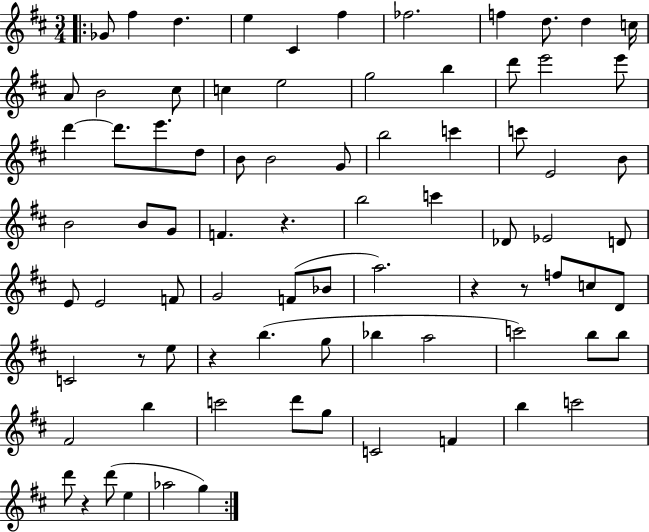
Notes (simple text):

Gb4/e F#5/q D5/q. E5/q C#4/q F#5/q Fb5/h. F5/q D5/e. D5/q C5/s A4/e B4/h C#5/e C5/q E5/h G5/h B5/q D6/e E6/h E6/e D6/q D6/e. E6/e. D5/e B4/e B4/h G4/e B5/h C6/q C6/e E4/h B4/e B4/h B4/e G4/e F4/q. R/q. B5/h C6/q Db4/e Eb4/h D4/e E4/e E4/h F4/e G4/h F4/e Bb4/e A5/h. R/q R/e F5/e C5/e D4/e C4/h R/e E5/e R/q B5/q. G5/e Bb5/q A5/h C6/h B5/e B5/e F#4/h B5/q C6/h D6/e G5/e C4/h F4/q B5/q C6/h D6/e R/q D6/e E5/q Ab5/h G5/q